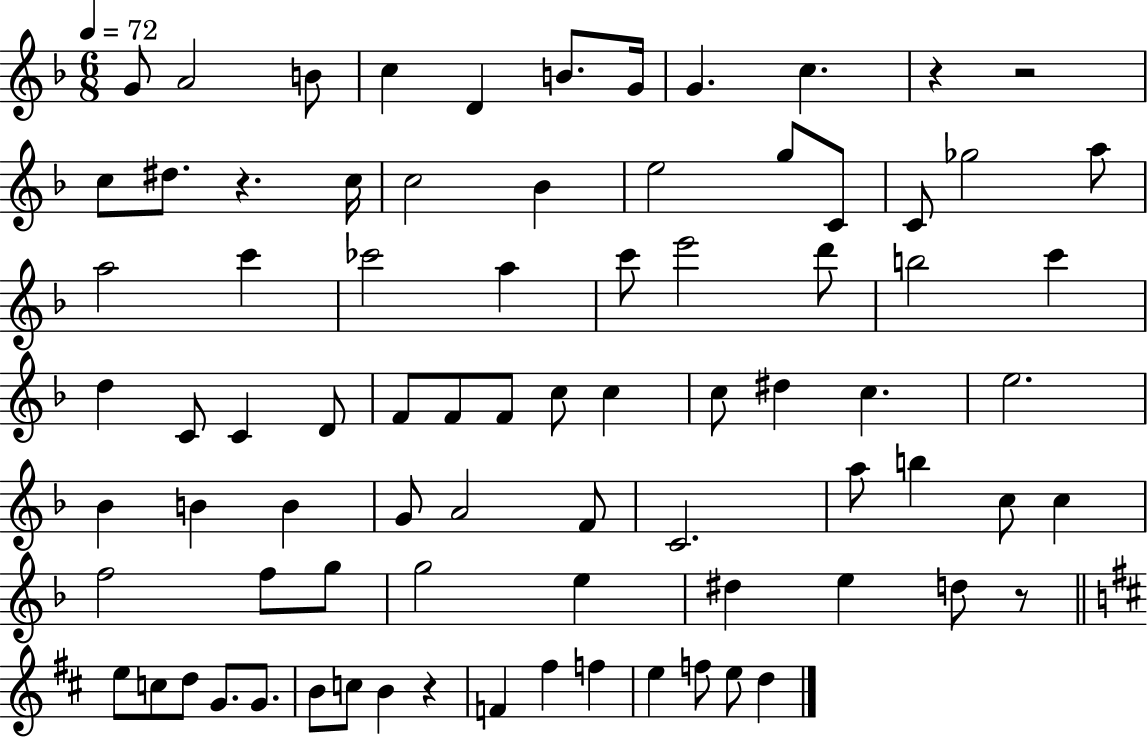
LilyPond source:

{
  \clef treble
  \numericTimeSignature
  \time 6/8
  \key f \major
  \tempo 4 = 72
  g'8 a'2 b'8 | c''4 d'4 b'8. g'16 | g'4. c''4. | r4 r2 | \break c''8 dis''8. r4. c''16 | c''2 bes'4 | e''2 g''8 c'8 | c'8 ges''2 a''8 | \break a''2 c'''4 | ces'''2 a''4 | c'''8 e'''2 d'''8 | b''2 c'''4 | \break d''4 c'8 c'4 d'8 | f'8 f'8 f'8 c''8 c''4 | c''8 dis''4 c''4. | e''2. | \break bes'4 b'4 b'4 | g'8 a'2 f'8 | c'2. | a''8 b''4 c''8 c''4 | \break f''2 f''8 g''8 | g''2 e''4 | dis''4 e''4 d''8 r8 | \bar "||" \break \key b \minor e''8 c''8 d''8 g'8. g'8. | b'8 c''8 b'4 r4 | f'4 fis''4 f''4 | e''4 f''8 e''8 d''4 | \break \bar "|."
}